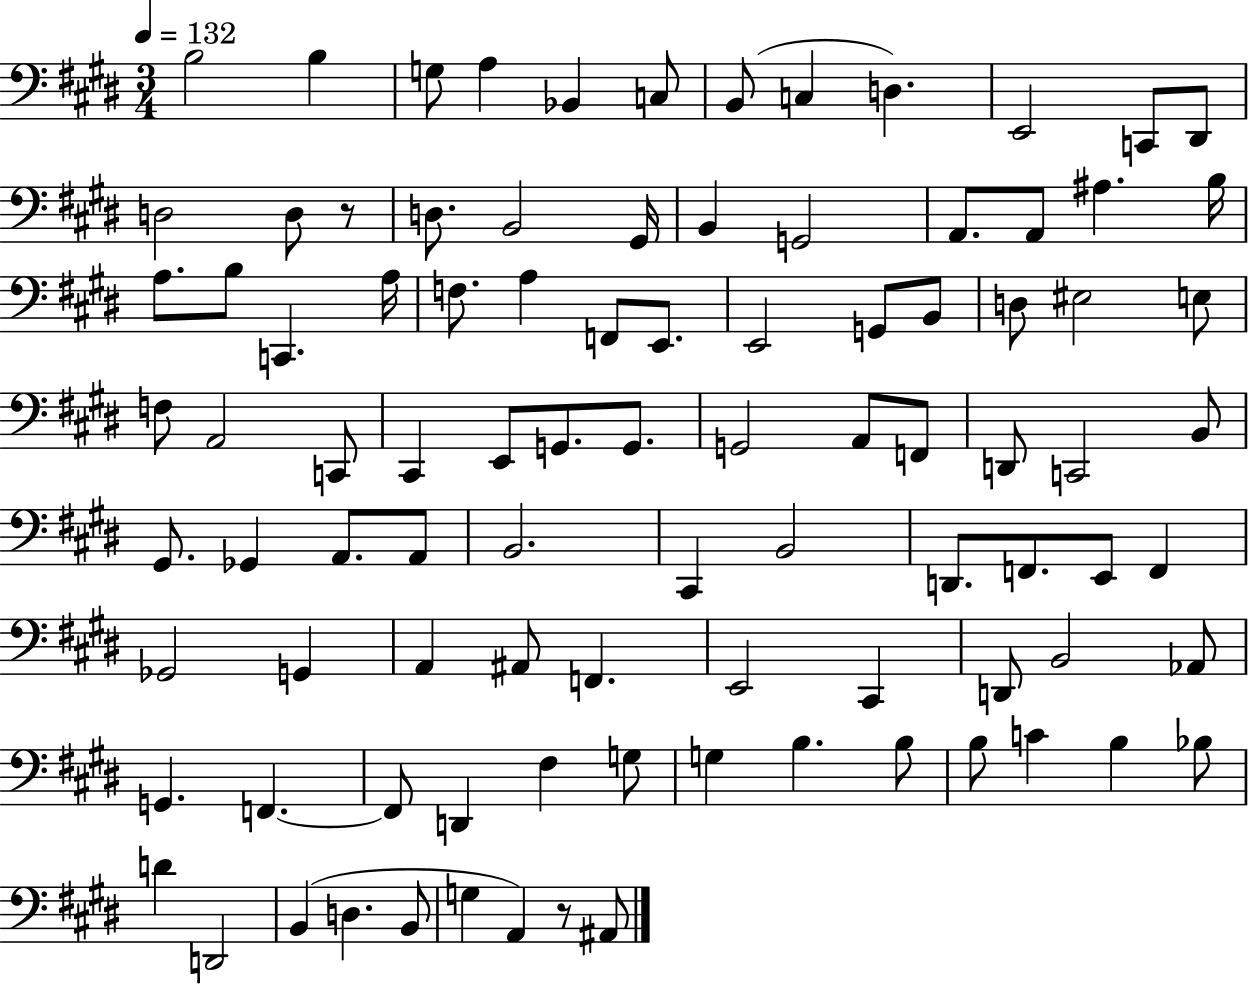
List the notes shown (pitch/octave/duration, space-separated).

B3/h B3/q G3/e A3/q Bb2/q C3/e B2/e C3/q D3/q. E2/h C2/e D#2/e D3/h D3/e R/e D3/e. B2/h G#2/s B2/q G2/h A2/e. A2/e A#3/q. B3/s A3/e. B3/e C2/q. A3/s F3/e. A3/q F2/e E2/e. E2/h G2/e B2/e D3/e E#3/h E3/e F3/e A2/h C2/e C#2/q E2/e G2/e. G2/e. G2/h A2/e F2/e D2/e C2/h B2/e G#2/e. Gb2/q A2/e. A2/e B2/h. C#2/q B2/h D2/e. F2/e. E2/e F2/q Gb2/h G2/q A2/q A#2/e F2/q. E2/h C#2/q D2/e B2/h Ab2/e G2/q. F2/q. F2/e D2/q F#3/q G3/e G3/q B3/q. B3/e B3/e C4/q B3/q Bb3/e D4/q D2/h B2/q D3/q. B2/e G3/q A2/q R/e A#2/e